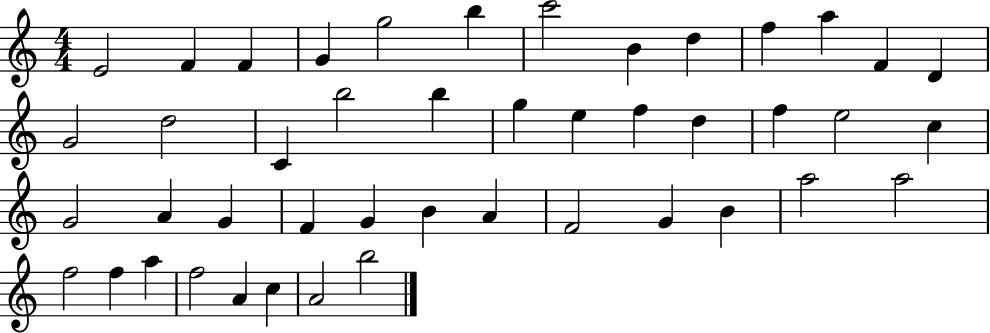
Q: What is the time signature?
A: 4/4